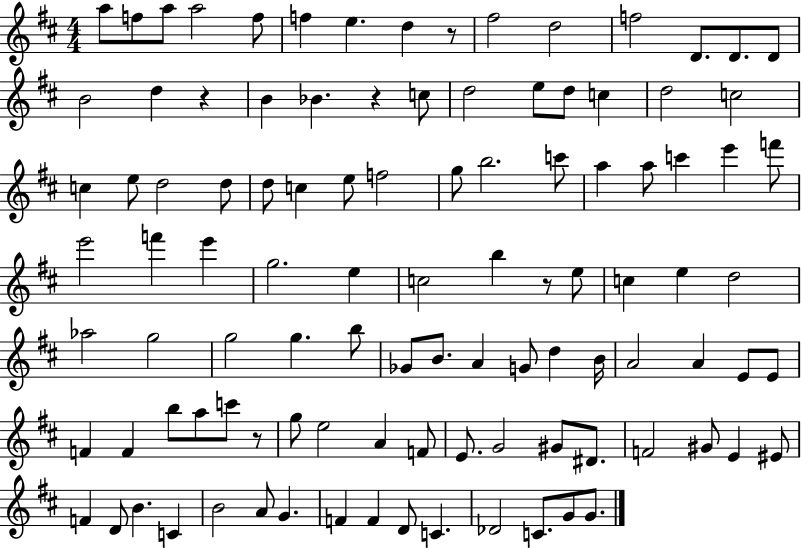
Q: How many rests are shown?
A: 5